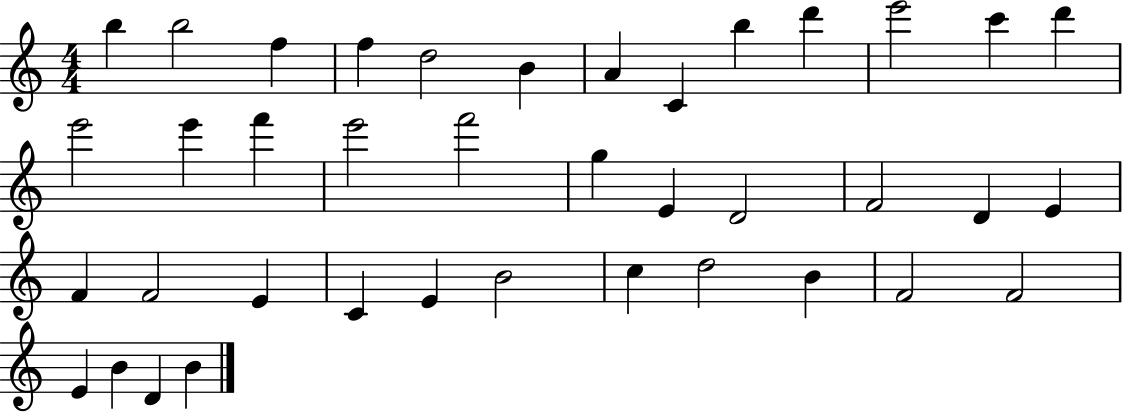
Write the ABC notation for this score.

X:1
T:
M:4/4
L:1/8
K:C
b2 b4 f2 | f2 d4 B2 | A2 C2 b2 d'2 | e'4 c'2 d'2 |
e'4 e'2 f'2 | e'4 f'4 | g2 E2 D4 | F4 D2 E2 |
F2 F4 E2 | C2 E2 B4 | c2 d4 B2 | F4 F4 |
E2 B2 D2 B2 |]